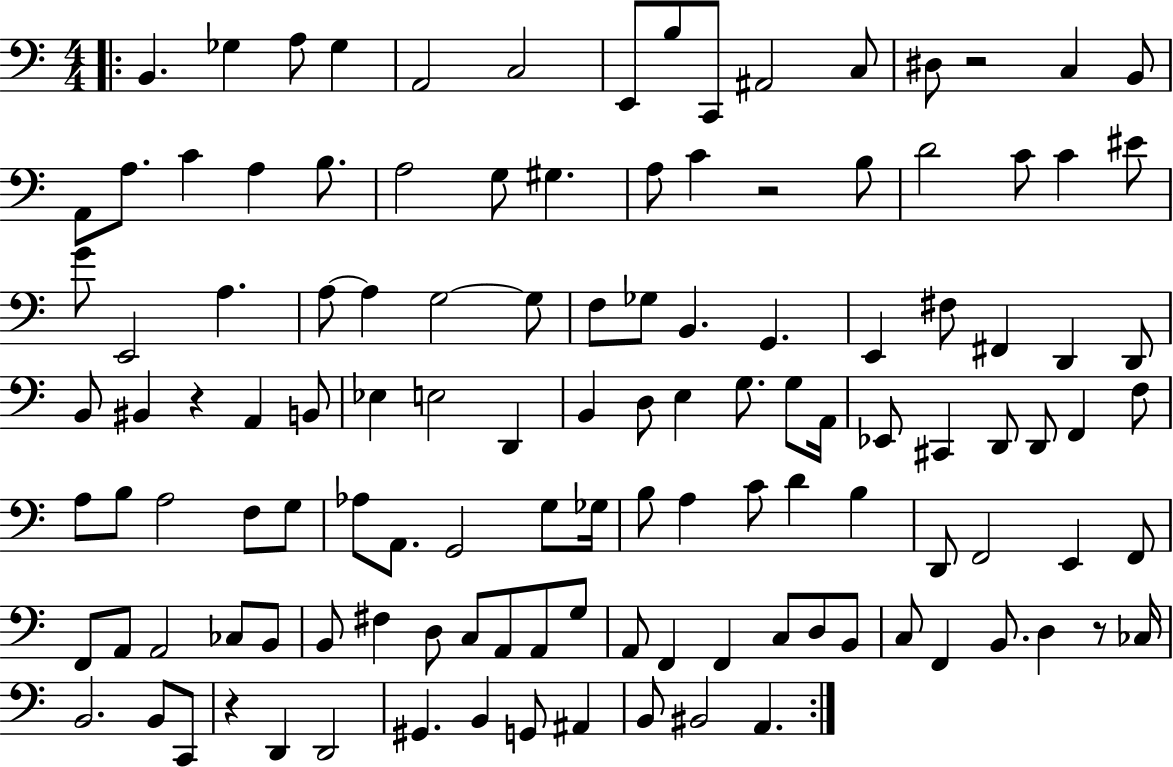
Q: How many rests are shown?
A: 5